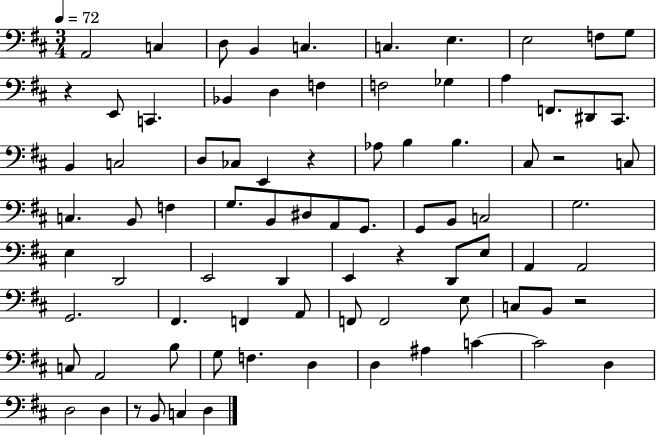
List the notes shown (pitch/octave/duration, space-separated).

A2/h C3/q D3/e B2/q C3/q. C3/q. E3/q. E3/h F3/e G3/e R/q E2/e C2/q. Bb2/q D3/q F3/q F3/h Gb3/q A3/q F2/e. D#2/e C#2/e. B2/q C3/h D3/e Cb3/e E2/q R/q Ab3/e B3/q B3/q. C#3/e R/h C3/e C3/q. B2/e F3/q G3/e. B2/e D#3/e A2/e G2/e. G2/e B2/e C3/h G3/h. E3/q D2/h E2/h D2/q E2/q R/q D2/e E3/e A2/q A2/h G2/h. F#2/q. F2/q A2/e F2/e F2/h E3/e C3/e B2/e R/h C3/e A2/h B3/e G3/e F3/q. D3/q D3/q A#3/q C4/q C4/h D3/q D3/h D3/q R/e B2/e C3/q D3/q